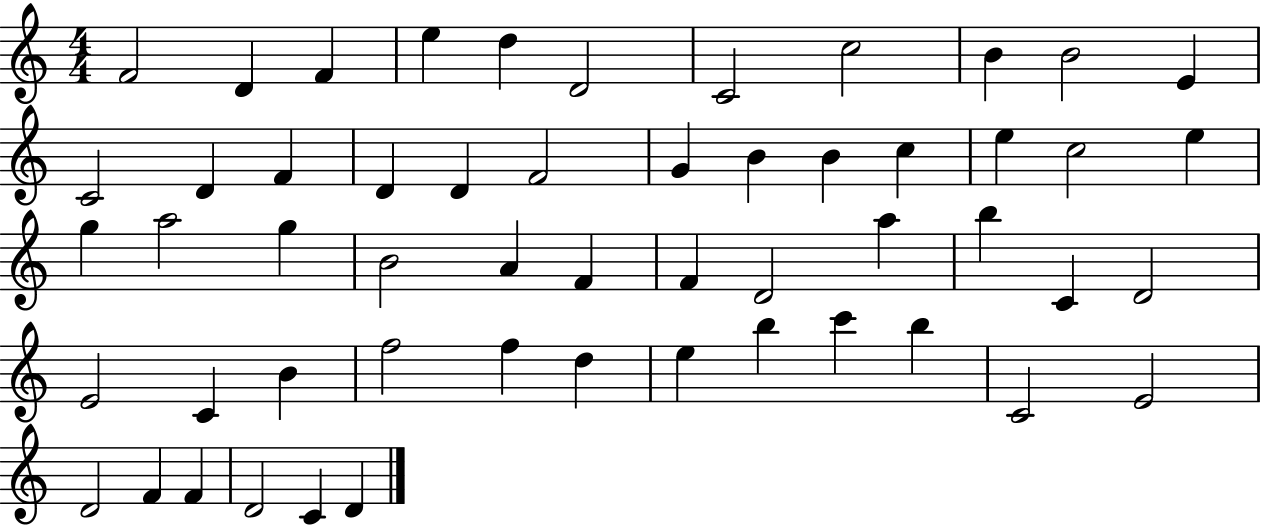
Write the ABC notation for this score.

X:1
T:
M:4/4
L:1/8
K:C
F4 D2 F2 | e2 d2 D4 | C4 c4 | B2 B4 E2 |
C4 D2 F2 | D2 D2 F4 | G2 B2 B2 c2 | e2 c4 e2 |
g2 a4 g2 | B4 A2 F2 | F2 D4 a2 | b2 C2 D4 |
E4 C2 B2 | f4 f2 d2 | e2 b2 c'2 b2 | C4 E4 |
D4 F2 F2 | D4 C2 D2 |]